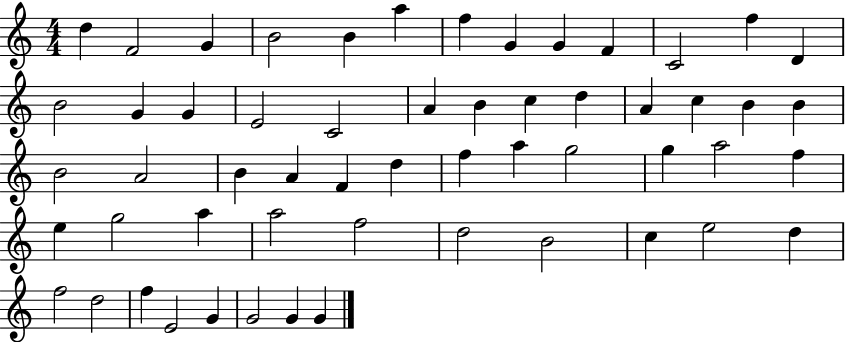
{
  \clef treble
  \numericTimeSignature
  \time 4/4
  \key c \major
  d''4 f'2 g'4 | b'2 b'4 a''4 | f''4 g'4 g'4 f'4 | c'2 f''4 d'4 | \break b'2 g'4 g'4 | e'2 c'2 | a'4 b'4 c''4 d''4 | a'4 c''4 b'4 b'4 | \break b'2 a'2 | b'4 a'4 f'4 d''4 | f''4 a''4 g''2 | g''4 a''2 f''4 | \break e''4 g''2 a''4 | a''2 f''2 | d''2 b'2 | c''4 e''2 d''4 | \break f''2 d''2 | f''4 e'2 g'4 | g'2 g'4 g'4 | \bar "|."
}